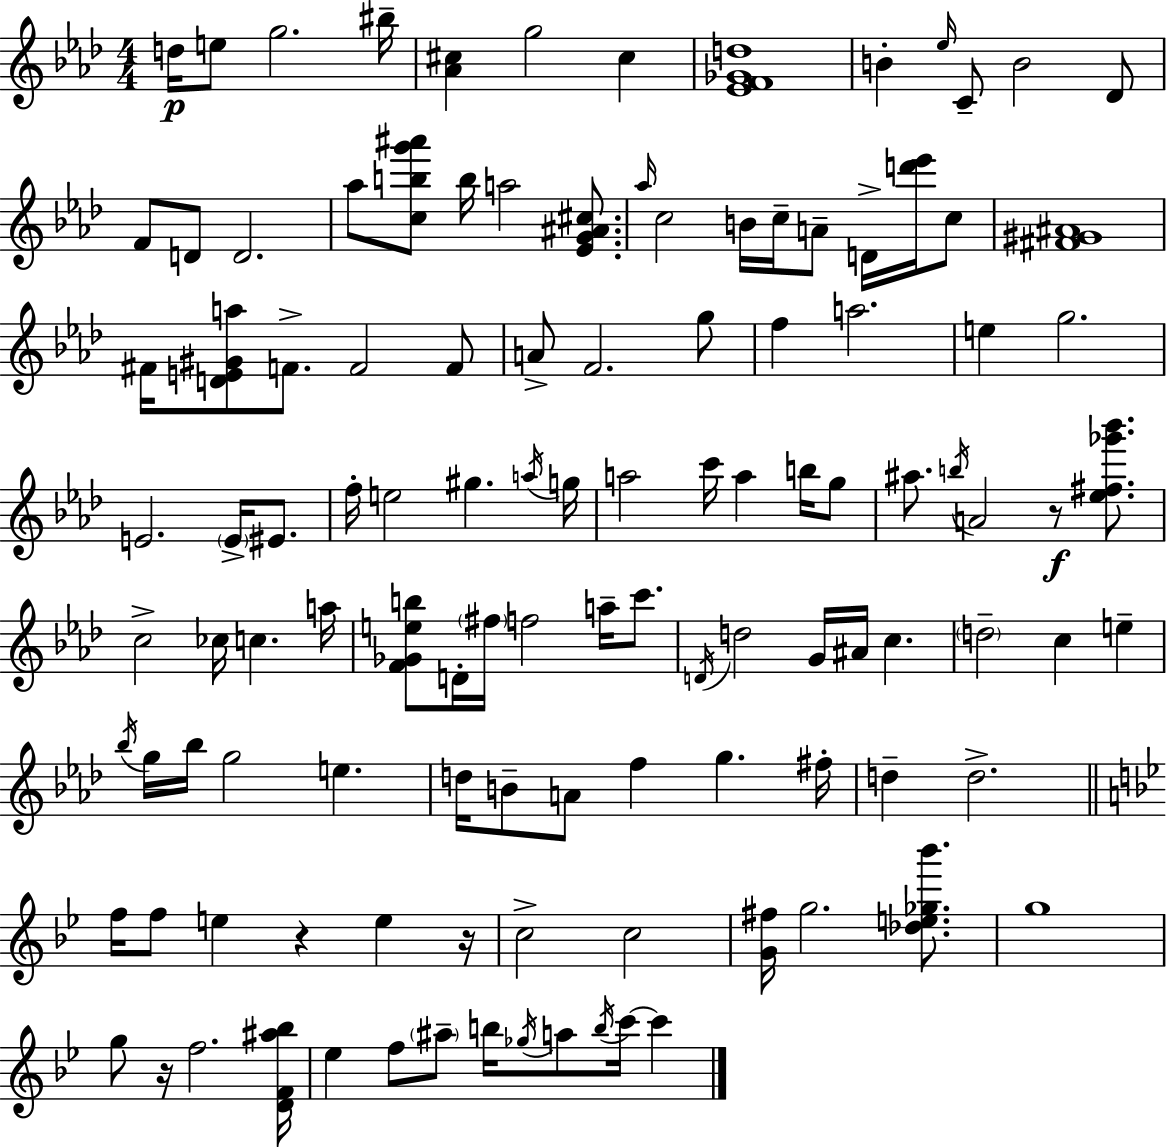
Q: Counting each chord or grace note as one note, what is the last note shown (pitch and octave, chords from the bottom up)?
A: C6